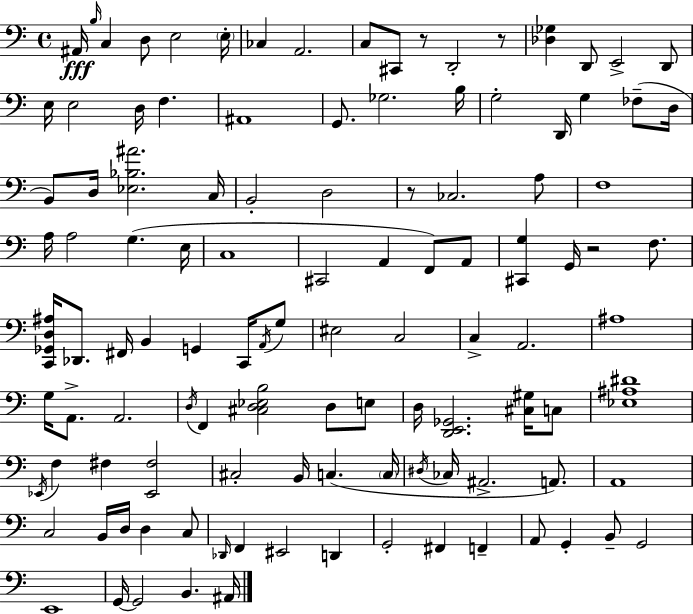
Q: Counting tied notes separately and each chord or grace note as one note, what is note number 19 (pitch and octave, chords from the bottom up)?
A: F3